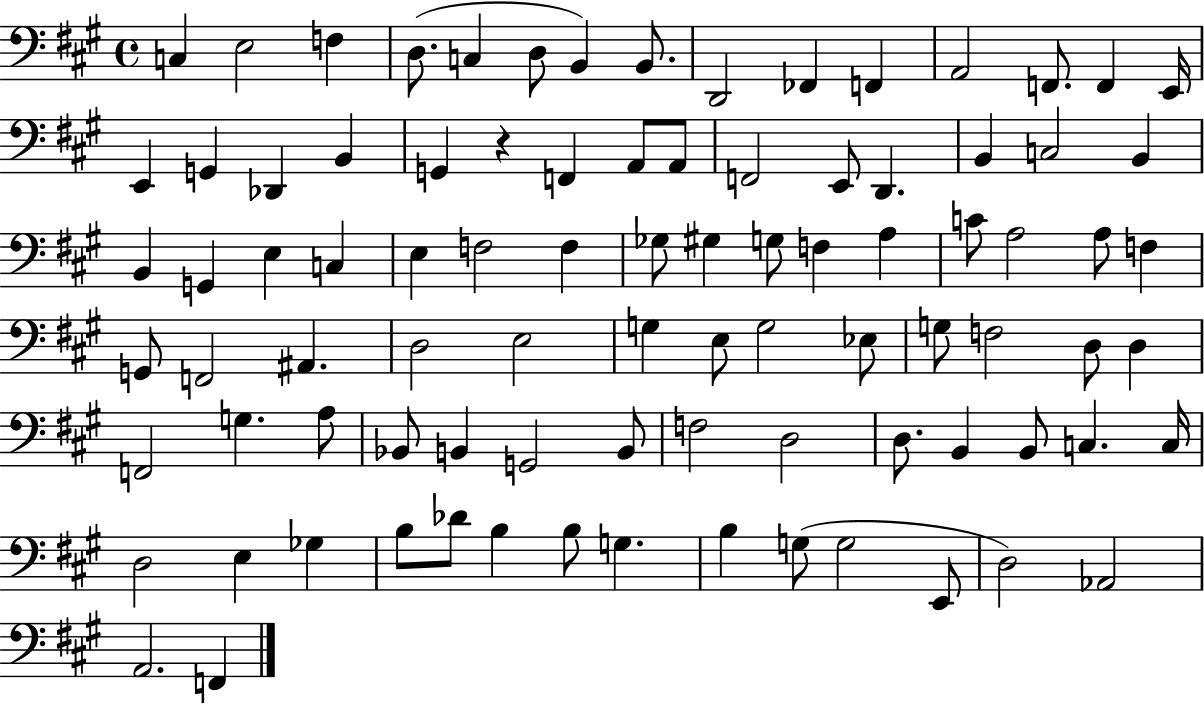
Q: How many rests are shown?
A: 1